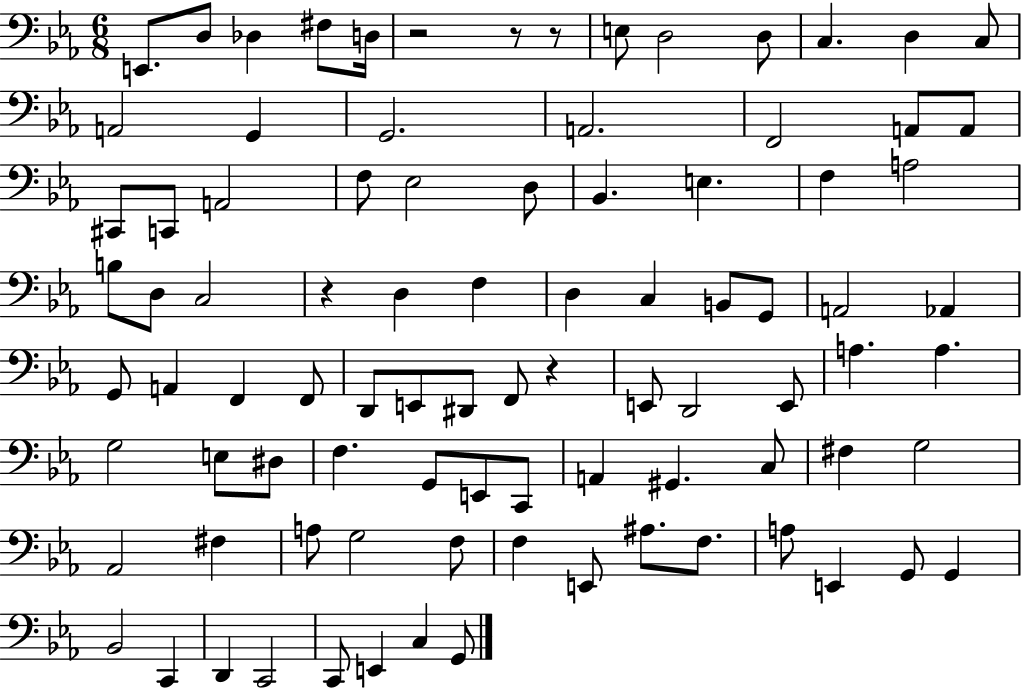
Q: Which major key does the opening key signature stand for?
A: Eb major